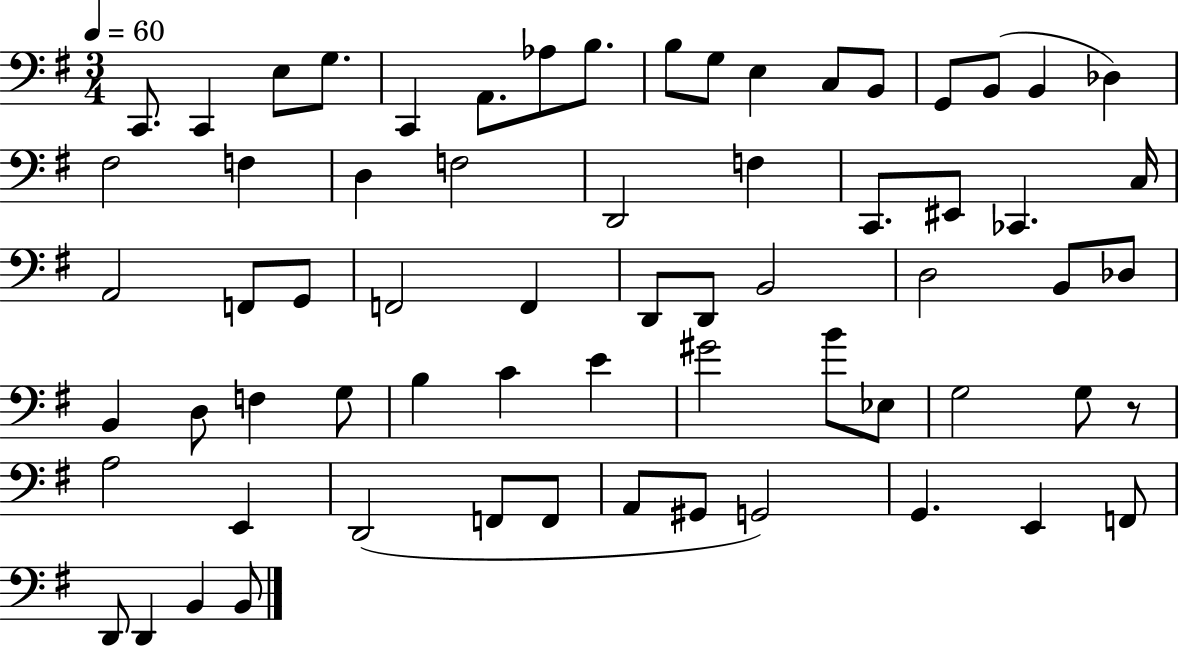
{
  \clef bass
  \numericTimeSignature
  \time 3/4
  \key g \major
  \tempo 4 = 60
  c,8. c,4 e8 g8. | c,4 a,8. aes8 b8. | b8 g8 e4 c8 b,8 | g,8 b,8( b,4 des4) | \break fis2 f4 | d4 f2 | d,2 f4 | c,8. eis,8 ces,4. c16 | \break a,2 f,8 g,8 | f,2 f,4 | d,8 d,8 b,2 | d2 b,8 des8 | \break b,4 d8 f4 g8 | b4 c'4 e'4 | gis'2 b'8 ees8 | g2 g8 r8 | \break a2 e,4 | d,2( f,8 f,8 | a,8 gis,8 g,2) | g,4. e,4 f,8 | \break d,8 d,4 b,4 b,8 | \bar "|."
}